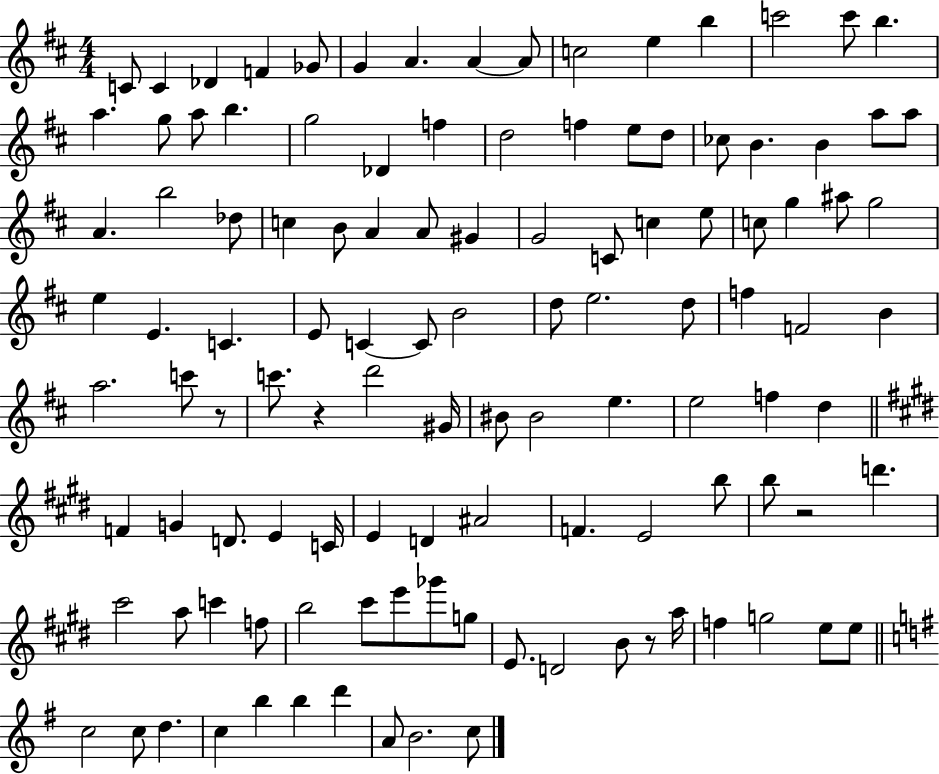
{
  \clef treble
  \numericTimeSignature
  \time 4/4
  \key d \major
  c'8 c'4 des'4 f'4 ges'8 | g'4 a'4. a'4~ a'8 | c''2 e''4 b''4 | c'''2 c'''8 b''4. | \break a''4. g''8 a''8 b''4. | g''2 des'4 f''4 | d''2 f''4 e''8 d''8 | ces''8 b'4. b'4 a''8 a''8 | \break a'4. b''2 des''8 | c''4 b'8 a'4 a'8 gis'4 | g'2 c'8 c''4 e''8 | c''8 g''4 ais''8 g''2 | \break e''4 e'4. c'4. | e'8 c'4~ c'8 b'2 | d''8 e''2. d''8 | f''4 f'2 b'4 | \break a''2. c'''8 r8 | c'''8. r4 d'''2 gis'16 | bis'8 bis'2 e''4. | e''2 f''4 d''4 | \break \bar "||" \break \key e \major f'4 g'4 d'8. e'4 c'16 | e'4 d'4 ais'2 | f'4. e'2 b''8 | b''8 r2 d'''4. | \break cis'''2 a''8 c'''4 f''8 | b''2 cis'''8 e'''8 ges'''8 g''8 | e'8. d'2 b'8 r8 a''16 | f''4 g''2 e''8 e''8 | \break \bar "||" \break \key g \major c''2 c''8 d''4. | c''4 b''4 b''4 d'''4 | a'8 b'2. c''8 | \bar "|."
}